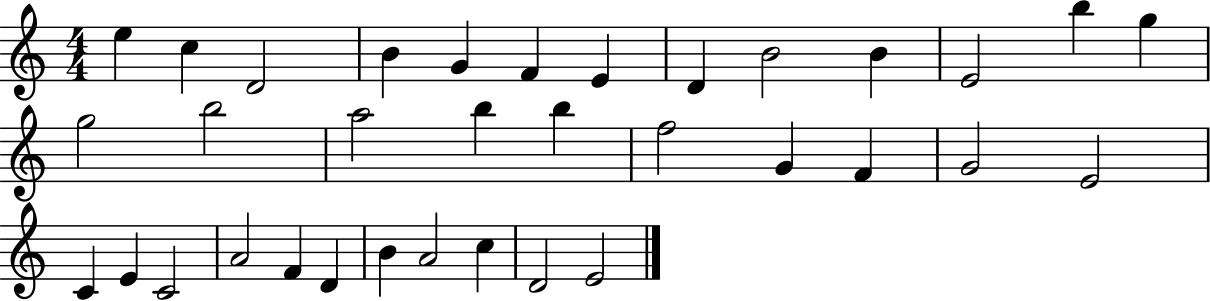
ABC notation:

X:1
T:
M:4/4
L:1/8
K:C
e2 c2 D4 | B2 G2 F2 E2 | D2 B4 B2 | E4 b2 g2 |
g4 b4 | a4 b2 b2 | f4 G2 F2 | G4 E4 |
C2 E2 C4 | A4 F2 D2 | B2 A4 c2 | D4 E4 |]